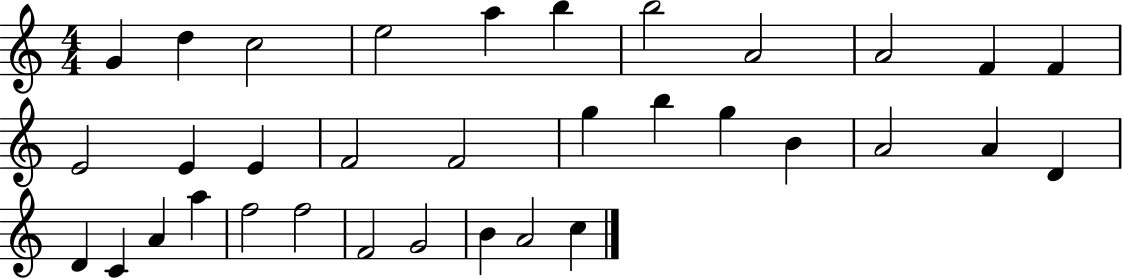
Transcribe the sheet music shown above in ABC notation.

X:1
T:
M:4/4
L:1/8
K:C
G2 d2 c4 | e4 a2 b2 | b4 A4 | A4 F2 F2 |
E4 E2 E2 | F4 F4 | g2 b2 g2 B2 | A4 A2 D2 |
D2 C2 A2 a2 | f4 f4 | F4 G4 | B2 A4 c2 |]